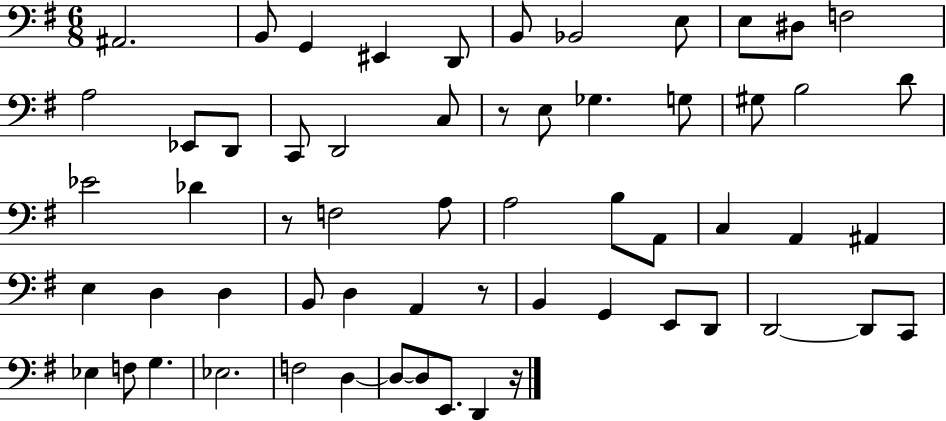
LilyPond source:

{
  \clef bass
  \numericTimeSignature
  \time 6/8
  \key g \major
  ais,2. | b,8 g,4 eis,4 d,8 | b,8 bes,2 e8 | e8 dis8 f2 | \break a2 ees,8 d,8 | c,8 d,2 c8 | r8 e8 ges4. g8 | gis8 b2 d'8 | \break ees'2 des'4 | r8 f2 a8 | a2 b8 a,8 | c4 a,4 ais,4 | \break e4 d4 d4 | b,8 d4 a,4 r8 | b,4 g,4 e,8 d,8 | d,2~ d,8 c,8 | \break ees4 f8 g4. | ees2. | f2 d4~ | d8~ d8 e,8. d,4 r16 | \break \bar "|."
}